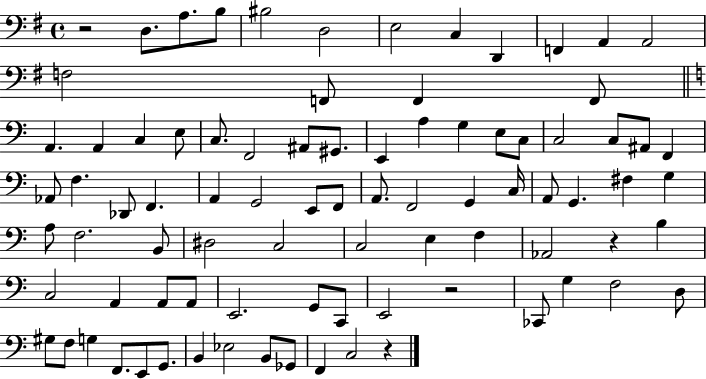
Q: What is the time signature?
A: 4/4